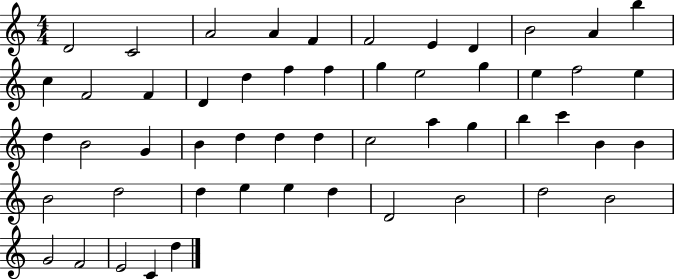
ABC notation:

X:1
T:
M:4/4
L:1/8
K:C
D4 C4 | A4 A2 F2 | F4 E2 D2 | B4 A2 b2 |
c2 F4 F2 | D2 d2 f2 f2 | g2 e4 g2 | e2 f4 e2 |
d2 B4 G2 | B2 d2 d2 d2 | c4 a2 g2 | b2 c'2 B2 B2 |
B4 d4 | d2 e2 e2 d2 | D4 B4 | d4 B4 |
G4 F4 | E4 C2 d2 |]